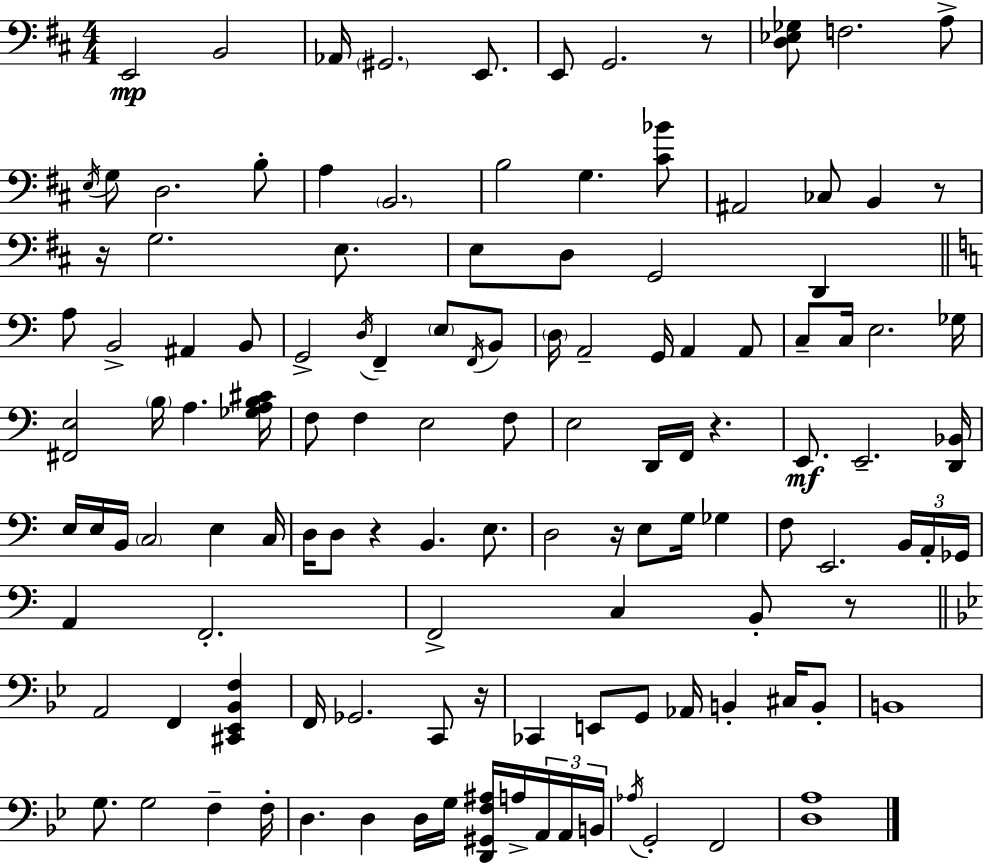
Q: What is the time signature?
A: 4/4